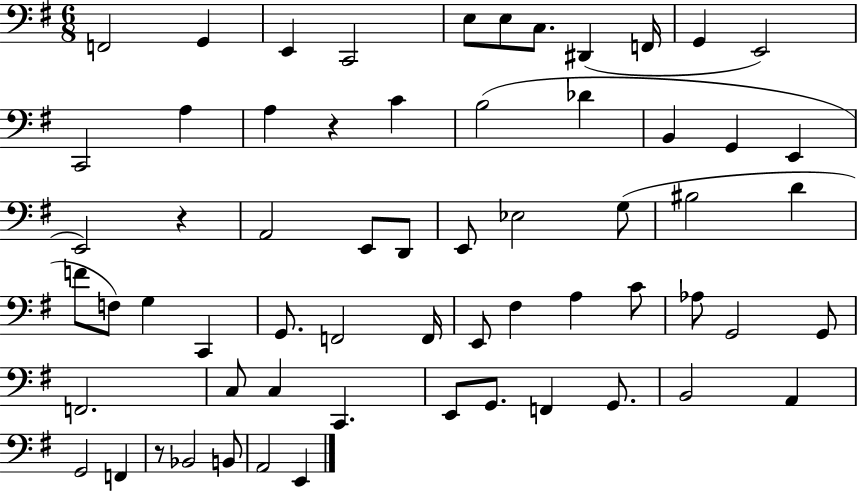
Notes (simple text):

F2/h G2/q E2/q C2/h E3/e E3/e C3/e. D#2/q F2/s G2/q E2/h C2/h A3/q A3/q R/q C4/q B3/h Db4/q B2/q G2/q E2/q E2/h R/q A2/h E2/e D2/e E2/e Eb3/h G3/e B#3/h D4/q F4/e F3/e G3/q C2/q G2/e. F2/h F2/s E2/e F#3/q A3/q C4/e Ab3/e G2/h G2/e F2/h. C3/e C3/q C2/q. E2/e G2/e. F2/q G2/e. B2/h A2/q G2/h F2/q R/e Bb2/h B2/e A2/h E2/q